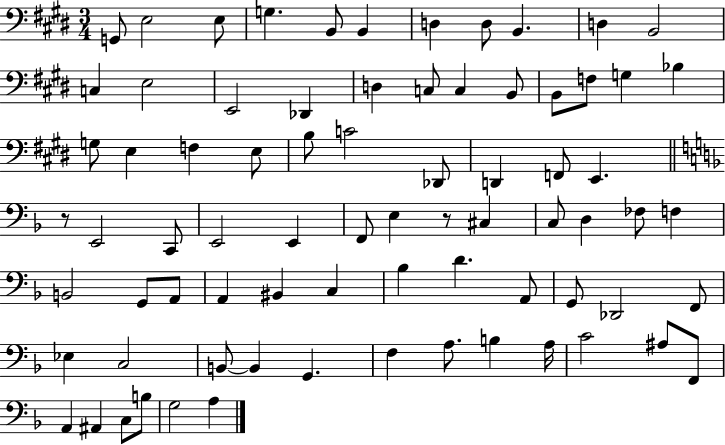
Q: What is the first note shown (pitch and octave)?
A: G2